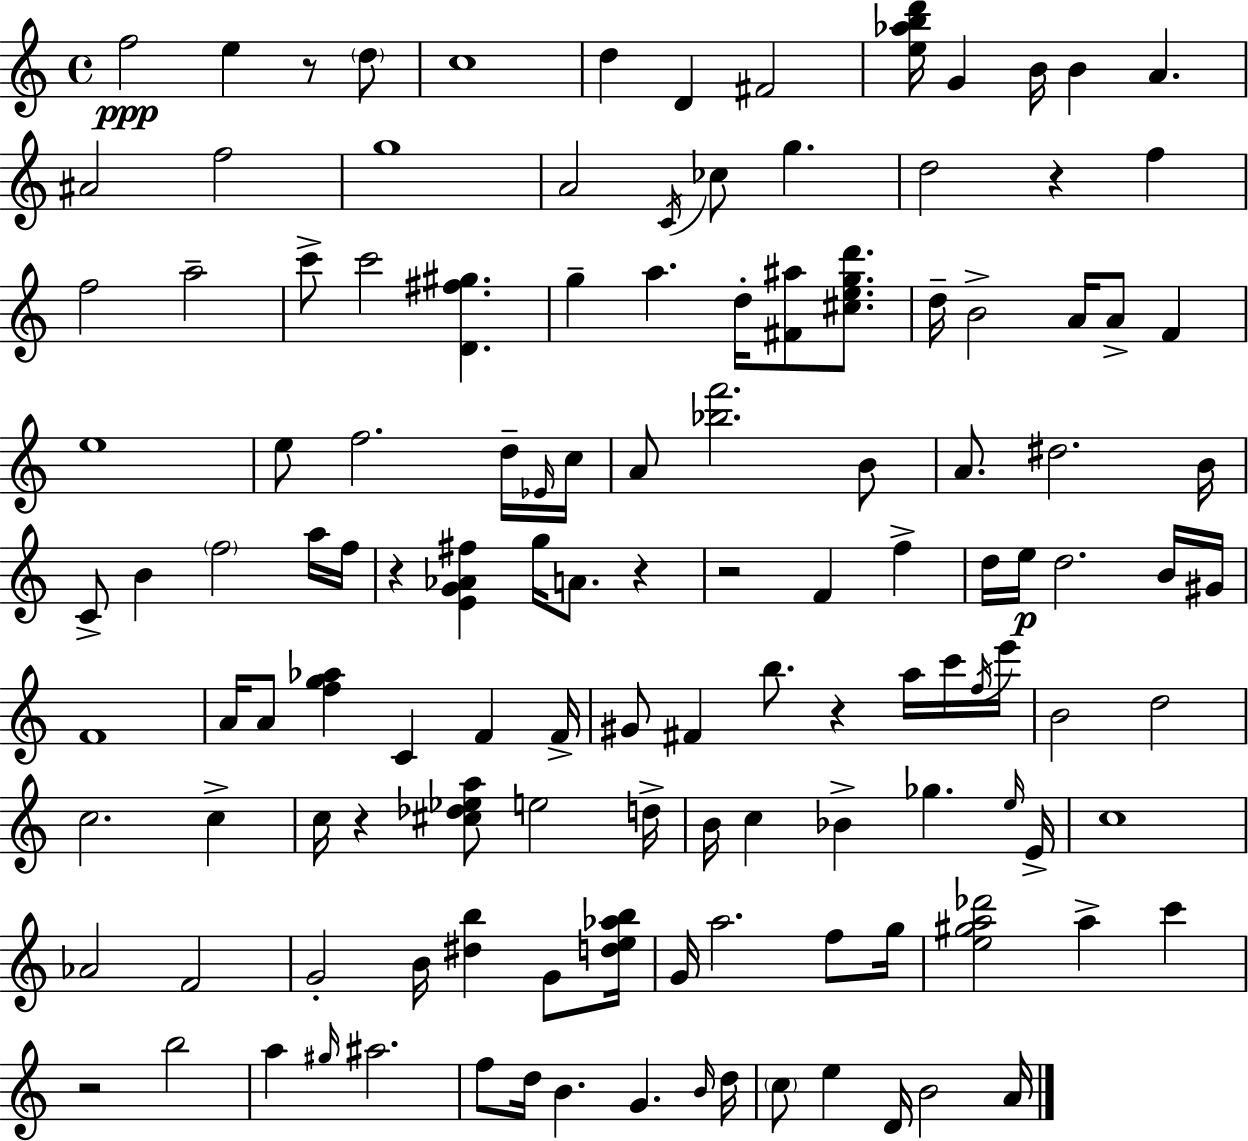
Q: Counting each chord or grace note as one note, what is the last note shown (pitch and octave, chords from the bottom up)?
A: A4